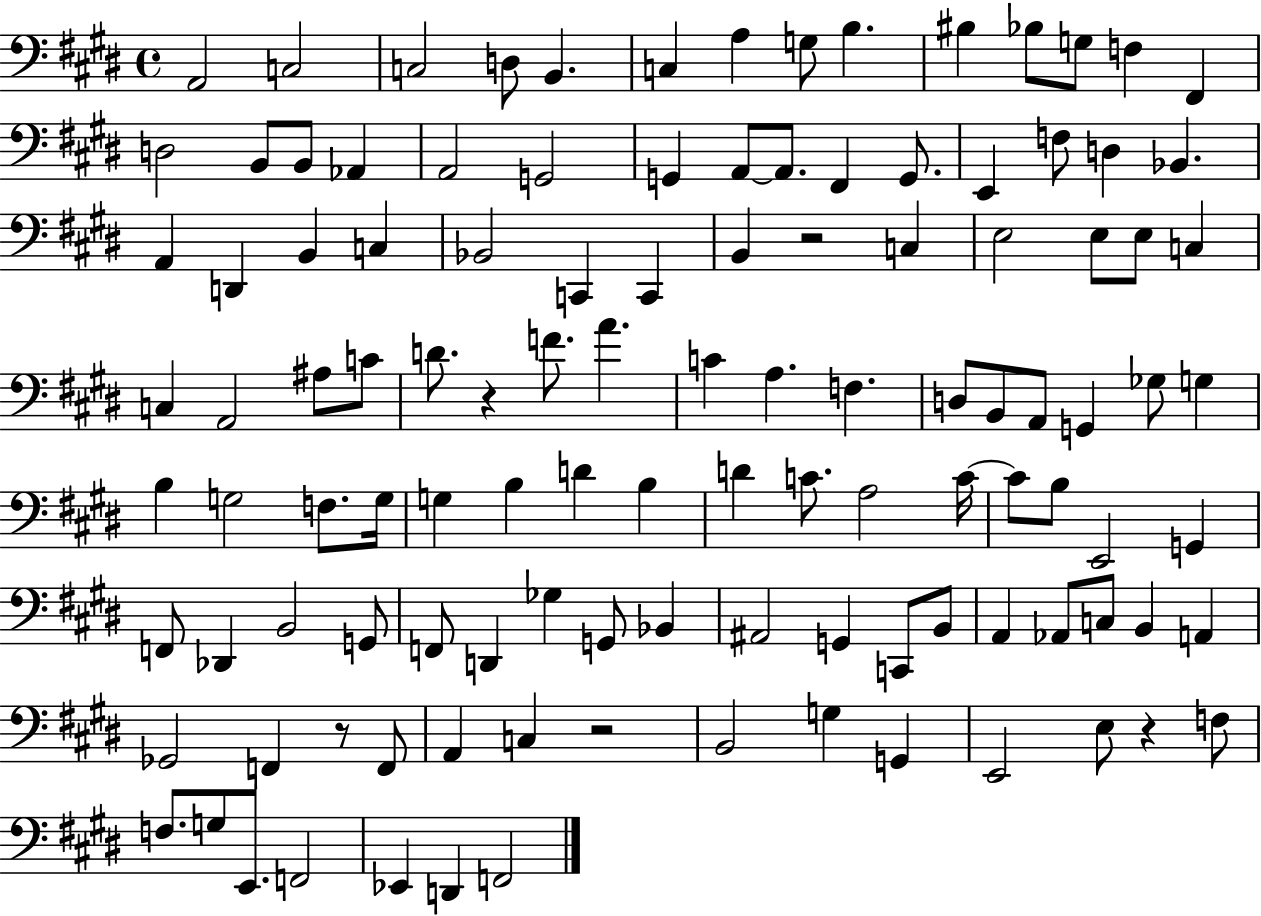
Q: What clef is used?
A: bass